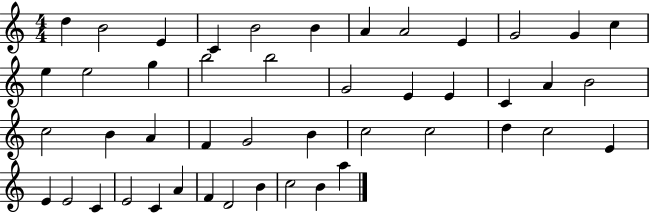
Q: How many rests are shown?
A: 0